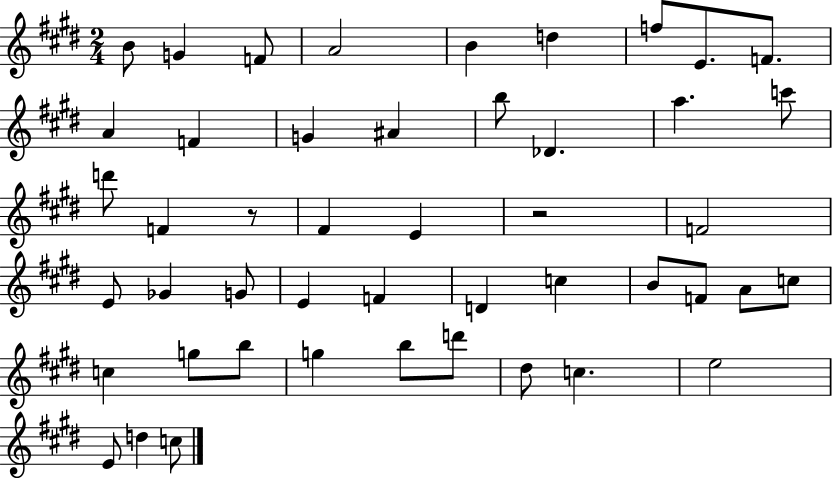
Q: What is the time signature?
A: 2/4